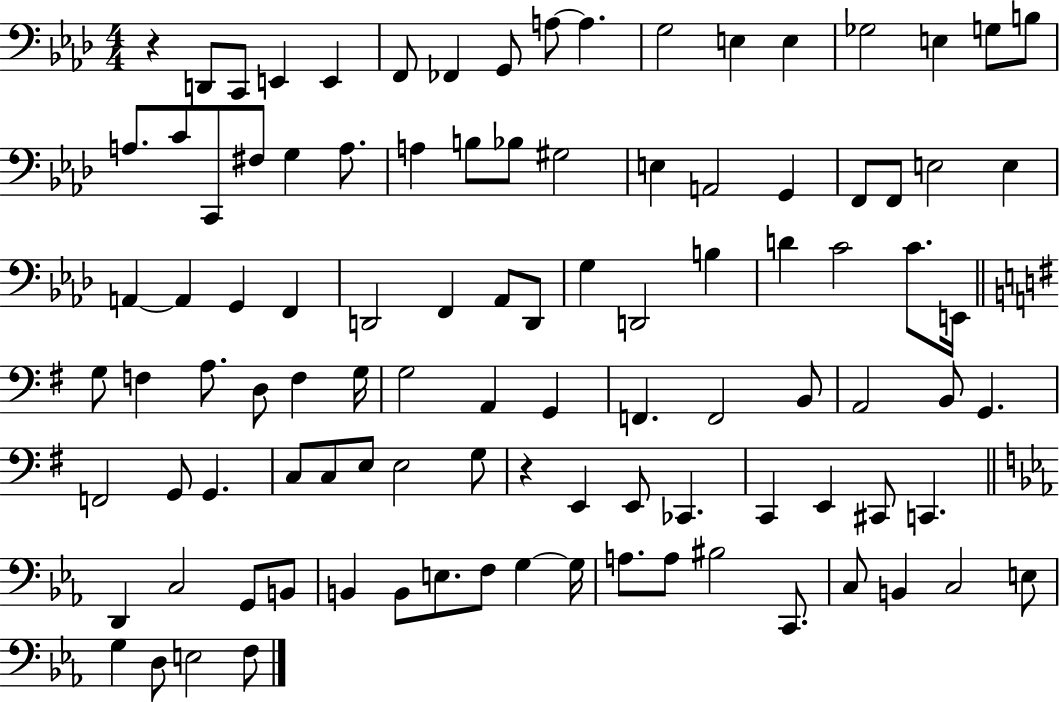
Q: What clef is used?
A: bass